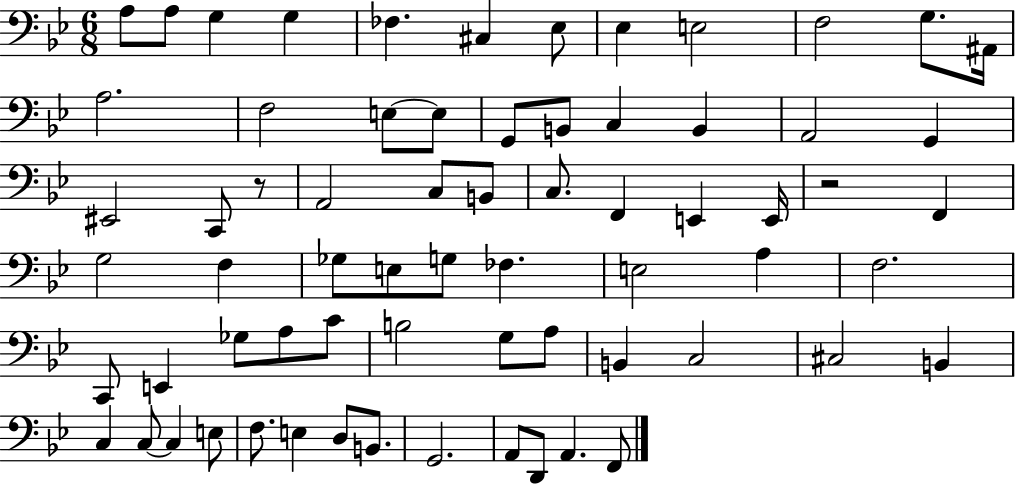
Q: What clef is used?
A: bass